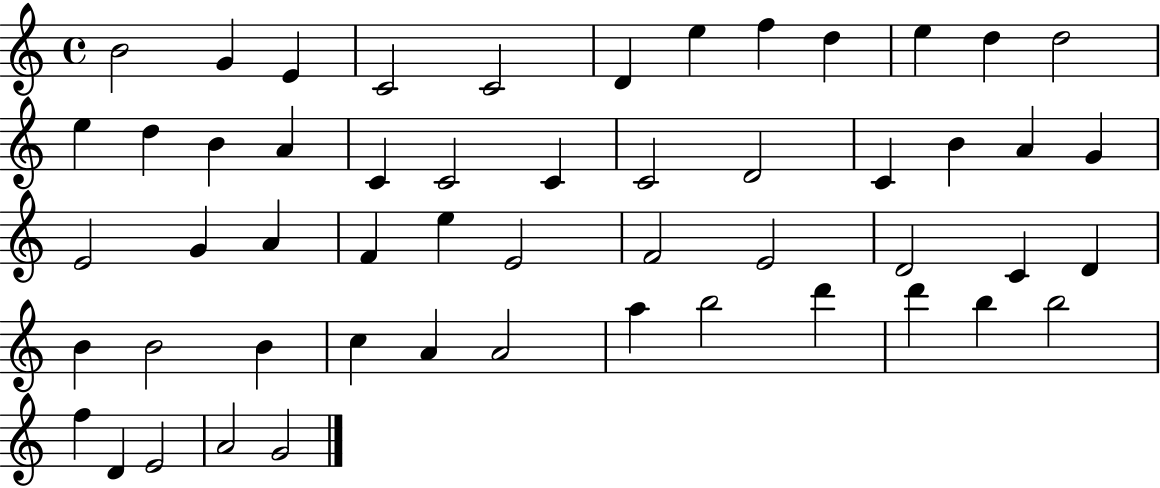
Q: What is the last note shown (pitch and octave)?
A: G4